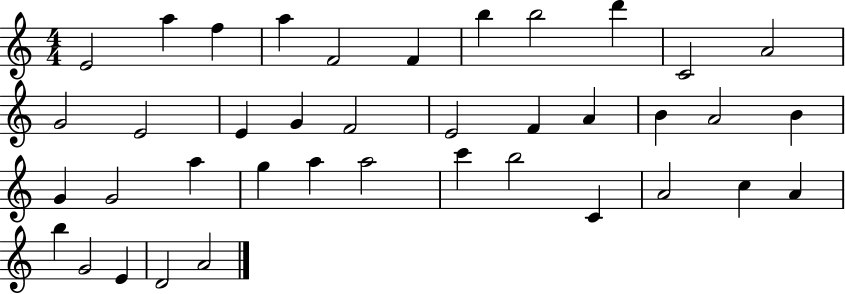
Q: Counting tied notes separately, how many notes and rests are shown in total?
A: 39